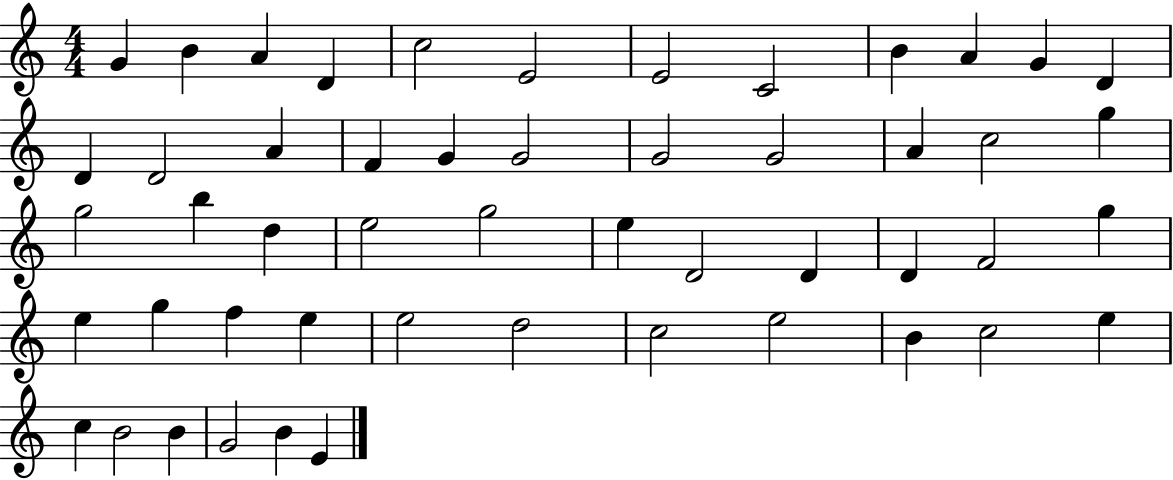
G4/q B4/q A4/q D4/q C5/h E4/h E4/h C4/h B4/q A4/q G4/q D4/q D4/q D4/h A4/q F4/q G4/q G4/h G4/h G4/h A4/q C5/h G5/q G5/h B5/q D5/q E5/h G5/h E5/q D4/h D4/q D4/q F4/h G5/q E5/q G5/q F5/q E5/q E5/h D5/h C5/h E5/h B4/q C5/h E5/q C5/q B4/h B4/q G4/h B4/q E4/q